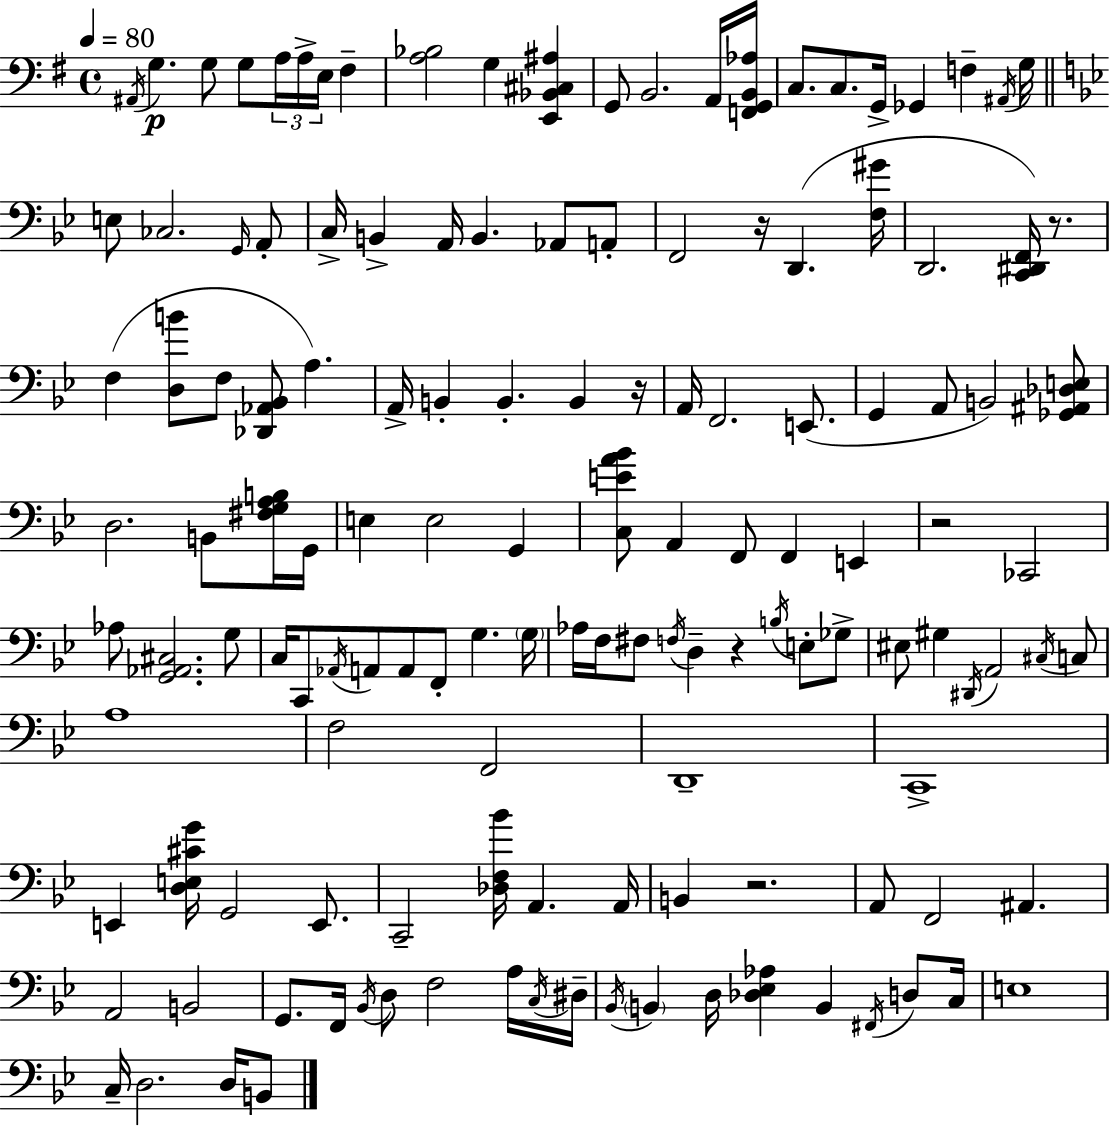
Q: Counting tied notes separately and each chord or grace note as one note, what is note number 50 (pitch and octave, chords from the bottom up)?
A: G2